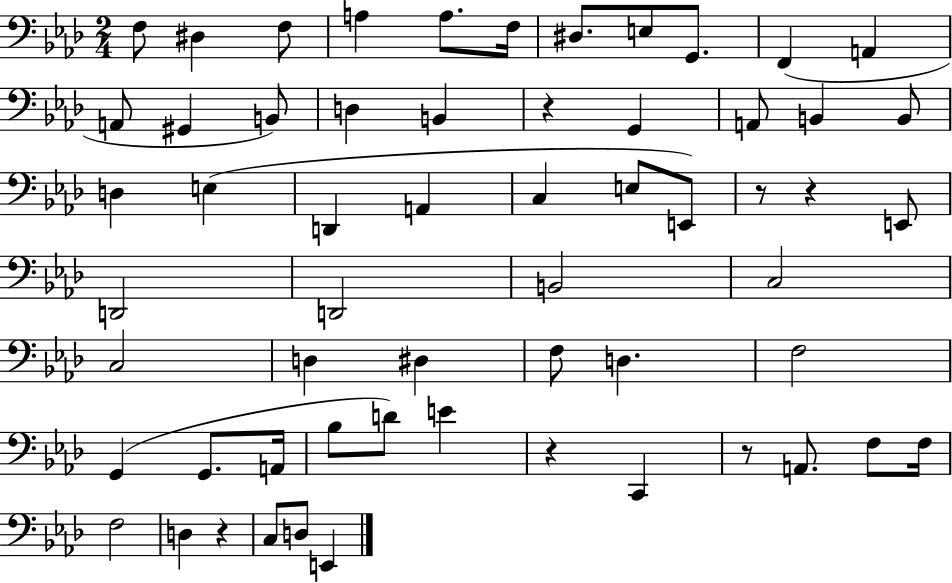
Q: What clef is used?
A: bass